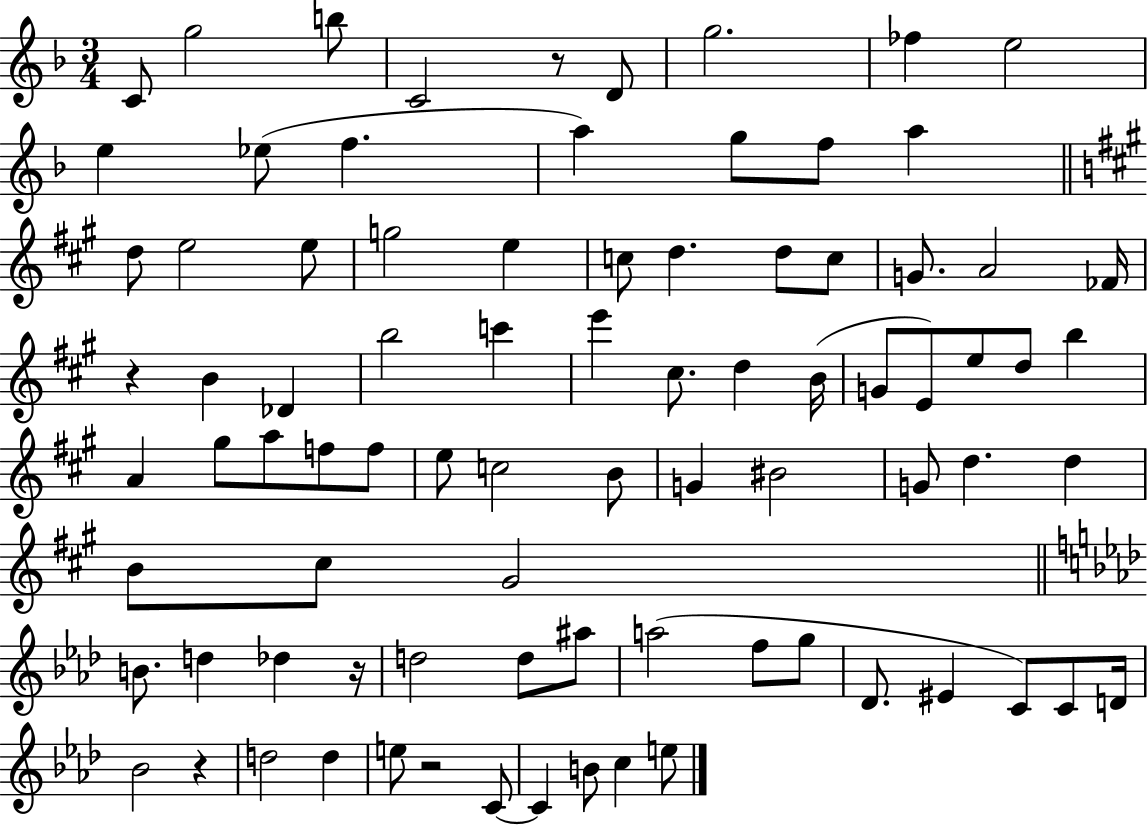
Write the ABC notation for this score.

X:1
T:
M:3/4
L:1/8
K:F
C g4 =b | C4 z D | g6 | _f2 e4 |
e2 (_e f3 | a2) g f a2 ||
K:A
d e4 e | =g4 e2 | =c d3 d =c | =G3/2 A4 _F/2 |
z2 B2 _D2 | b4 =c'2 | e'2 c3/2 d2 (B/2 | =G E) e d b2 |
A2 g a =f =f | e =c4 B | =G2 ^B4 | =G d3 d2 |
B c G4 ||
K:Ab
=B3/2 =d2 _d2 z/2 | =d4 =d ^a | (=a4 f g | D3/2 ^E2 C) C =D/2 |
B4 z2 | =d4 =d2 | =e z4 C- | C2 =B c2 =e |]